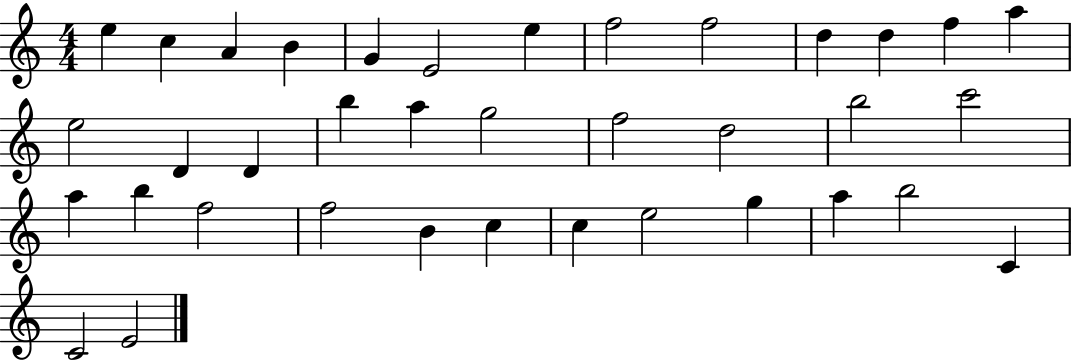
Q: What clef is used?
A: treble